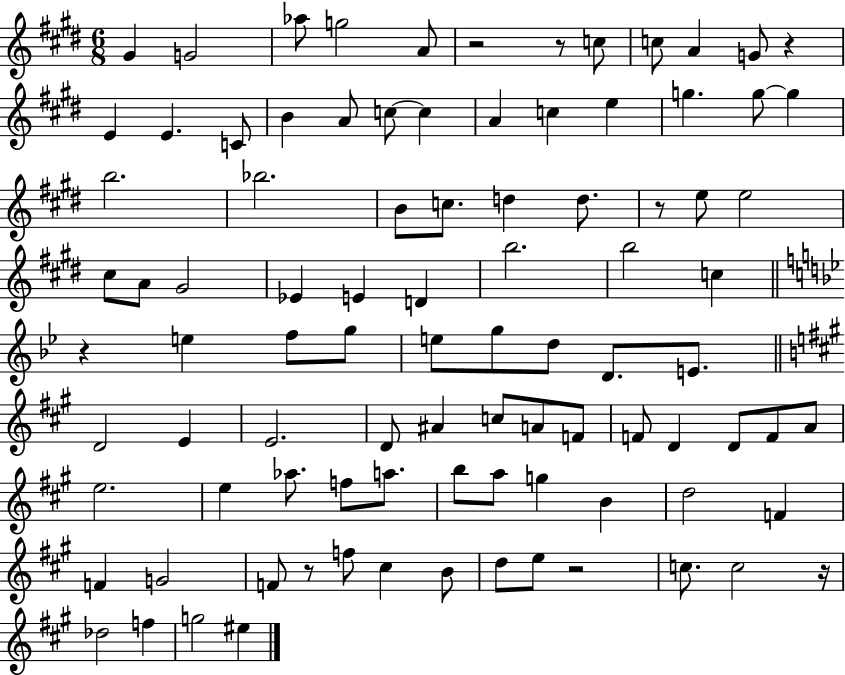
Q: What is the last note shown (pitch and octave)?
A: E#5